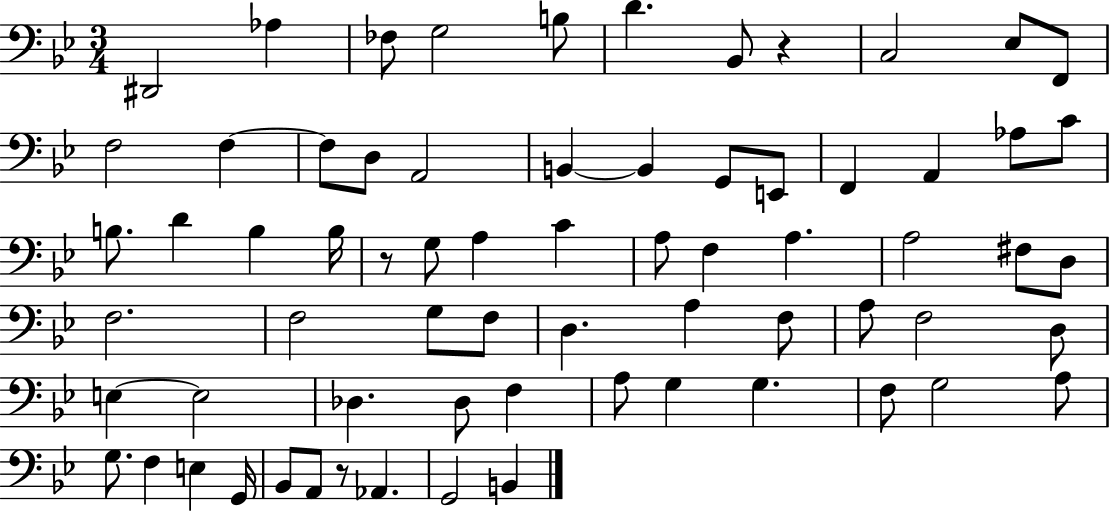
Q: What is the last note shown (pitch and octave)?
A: B2